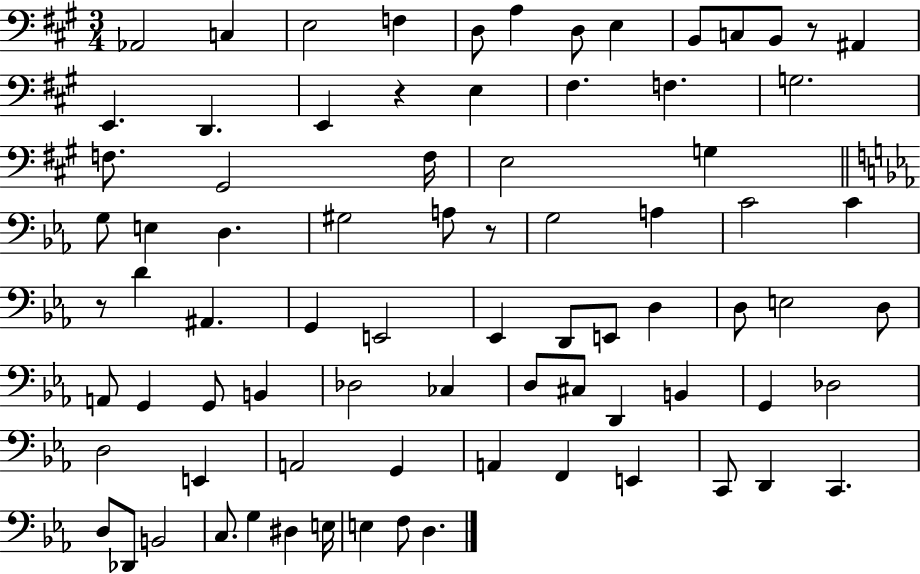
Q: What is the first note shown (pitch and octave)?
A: Ab2